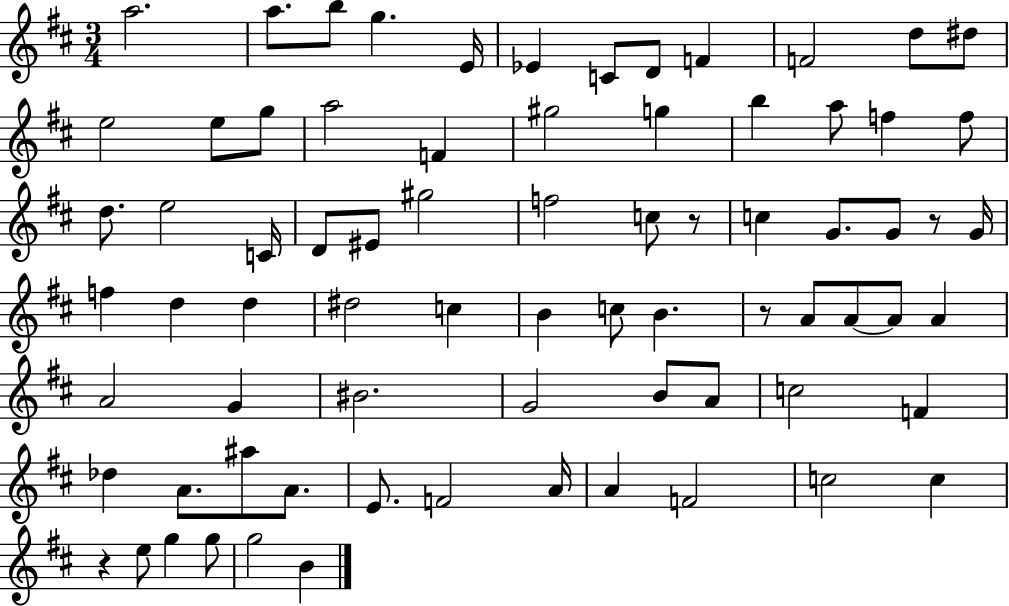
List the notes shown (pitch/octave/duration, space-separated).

A5/h. A5/e. B5/e G5/q. E4/s Eb4/q C4/e D4/e F4/q F4/h D5/e D#5/e E5/h E5/e G5/e A5/h F4/q G#5/h G5/q B5/q A5/e F5/q F5/e D5/e. E5/h C4/s D4/e E#4/e G#5/h F5/h C5/e R/e C5/q G4/e. G4/e R/e G4/s F5/q D5/q D5/q D#5/h C5/q B4/q C5/e B4/q. R/e A4/e A4/e A4/e A4/q A4/h G4/q B#4/h. G4/h B4/e A4/e C5/h F4/q Db5/q A4/e. A#5/e A4/e. E4/e. F4/h A4/s A4/q F4/h C5/h C5/q R/q E5/e G5/q G5/e G5/h B4/q